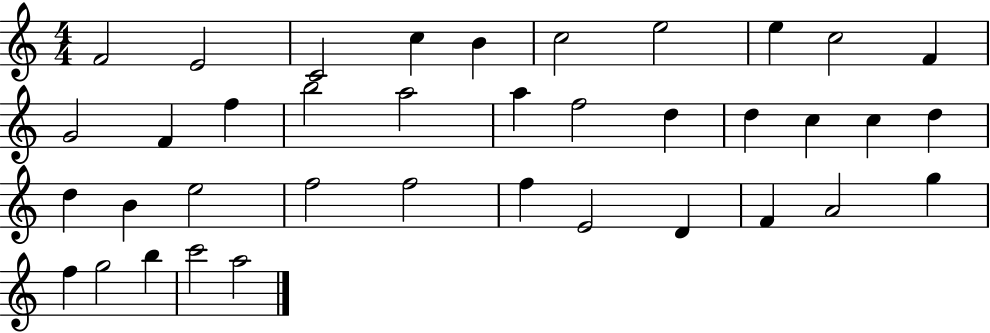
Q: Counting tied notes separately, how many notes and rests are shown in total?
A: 38